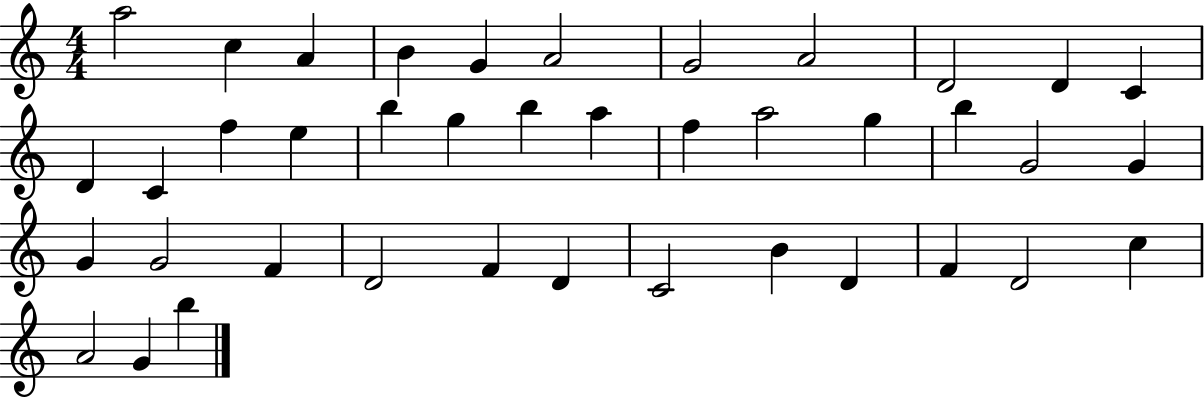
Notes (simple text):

A5/h C5/q A4/q B4/q G4/q A4/h G4/h A4/h D4/h D4/q C4/q D4/q C4/q F5/q E5/q B5/q G5/q B5/q A5/q F5/q A5/h G5/q B5/q G4/h G4/q G4/q G4/h F4/q D4/h F4/q D4/q C4/h B4/q D4/q F4/q D4/h C5/q A4/h G4/q B5/q